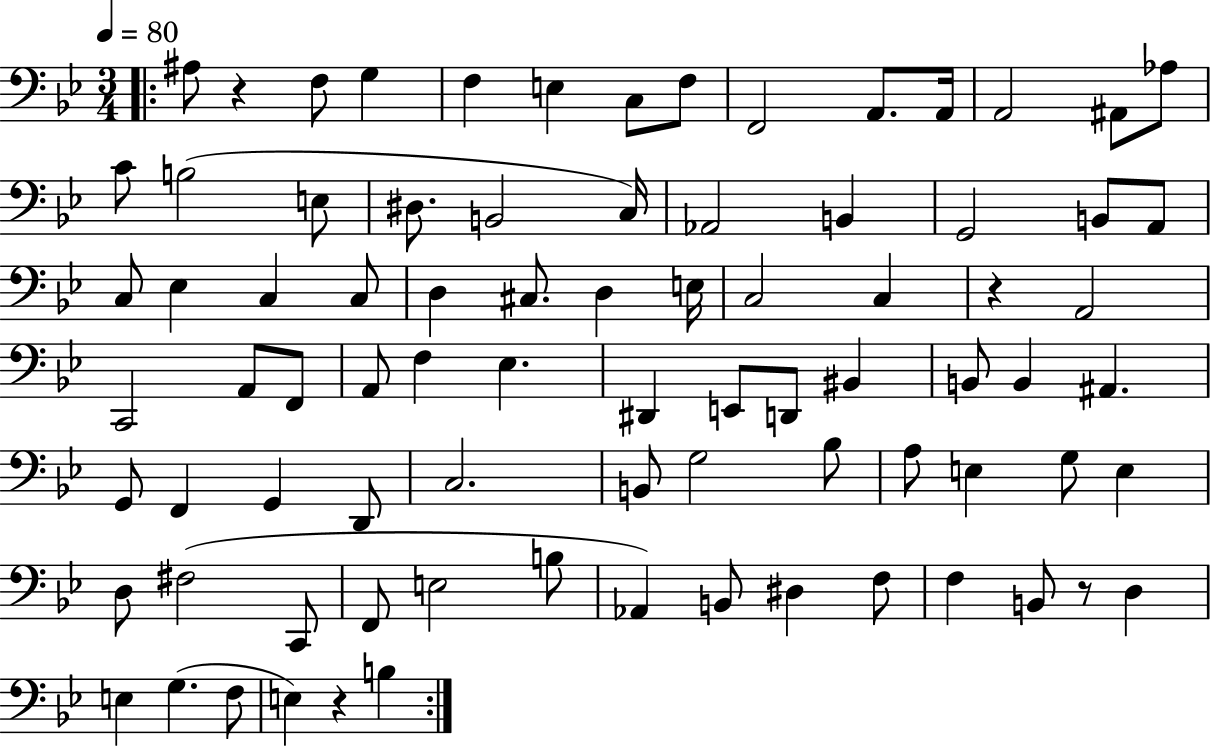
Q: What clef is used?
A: bass